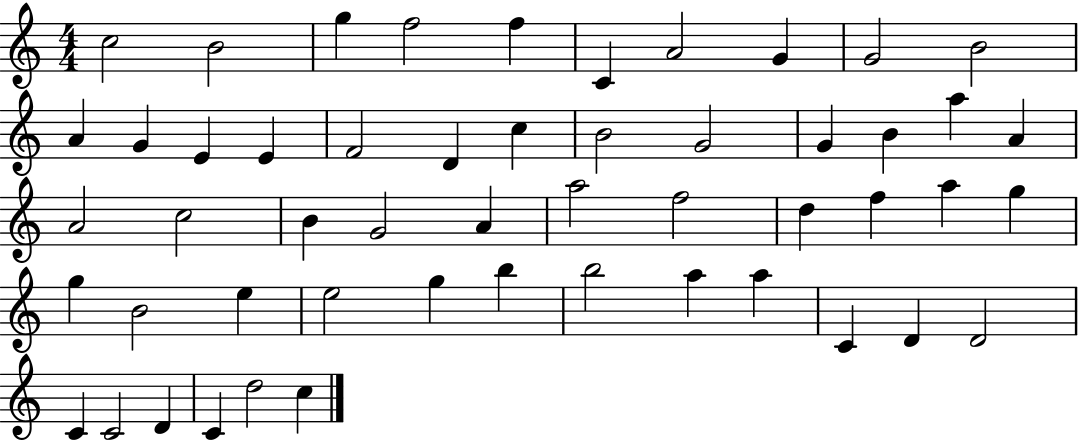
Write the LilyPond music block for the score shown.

{
  \clef treble
  \numericTimeSignature
  \time 4/4
  \key c \major
  c''2 b'2 | g''4 f''2 f''4 | c'4 a'2 g'4 | g'2 b'2 | \break a'4 g'4 e'4 e'4 | f'2 d'4 c''4 | b'2 g'2 | g'4 b'4 a''4 a'4 | \break a'2 c''2 | b'4 g'2 a'4 | a''2 f''2 | d''4 f''4 a''4 g''4 | \break g''4 b'2 e''4 | e''2 g''4 b''4 | b''2 a''4 a''4 | c'4 d'4 d'2 | \break c'4 c'2 d'4 | c'4 d''2 c''4 | \bar "|."
}